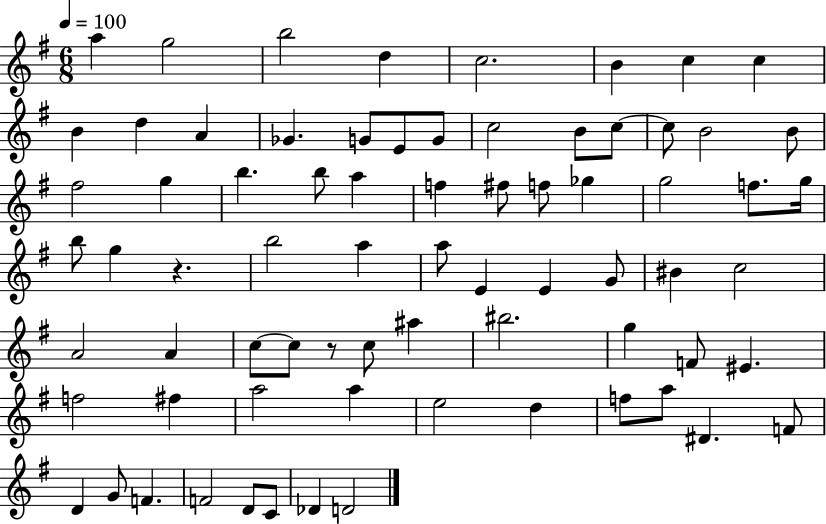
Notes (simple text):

A5/q G5/h B5/h D5/q C5/h. B4/q C5/q C5/q B4/q D5/q A4/q Gb4/q. G4/e E4/e G4/e C5/h B4/e C5/e C5/e B4/h B4/e F#5/h G5/q B5/q. B5/e A5/q F5/q F#5/e F5/e Gb5/q G5/h F5/e. G5/s B5/e G5/q R/q. B5/h A5/q A5/e E4/q E4/q G4/e B#4/q C5/h A4/h A4/q C5/e C5/e R/e C5/e A#5/q B#5/h. G5/q F4/e E#4/q. F5/h F#5/q A5/h A5/q E5/h D5/q F5/e A5/e D#4/q. F4/e D4/q G4/e F4/q. F4/h D4/e C4/e Db4/q D4/h